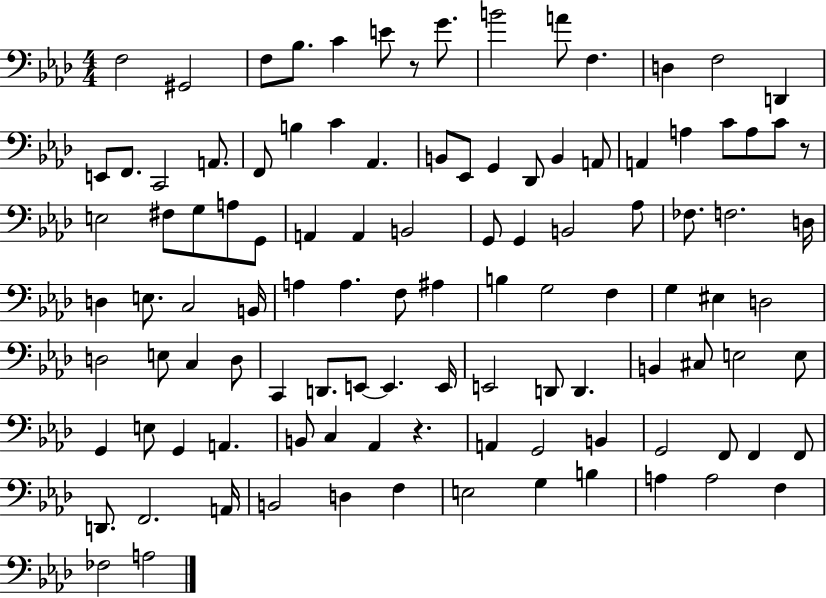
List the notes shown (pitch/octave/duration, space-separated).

F3/h G#2/h F3/e Bb3/e. C4/q E4/e R/e G4/e. B4/h A4/e F3/q. D3/q F3/h D2/q E2/e F2/e. C2/h A2/e. F2/e B3/q C4/q Ab2/q. B2/e Eb2/e G2/q Db2/e B2/q A2/e A2/q A3/q C4/e A3/e C4/e R/e E3/h F#3/e G3/e A3/e G2/e A2/q A2/q B2/h G2/e G2/q B2/h Ab3/e Fb3/e. F3/h. D3/s D3/q E3/e. C3/h B2/s A3/q A3/q. F3/e A#3/q B3/q G3/h F3/q G3/q E#3/q D3/h D3/h E3/e C3/q D3/e C2/q D2/e. E2/e E2/q. E2/s E2/h D2/e D2/q. B2/q C#3/e E3/h E3/e G2/q E3/e G2/q A2/q. B2/e C3/q Ab2/q R/q. A2/q G2/h B2/q G2/h F2/e F2/q F2/e D2/e. F2/h. A2/s B2/h D3/q F3/q E3/h G3/q B3/q A3/q A3/h F3/q Fb3/h A3/h